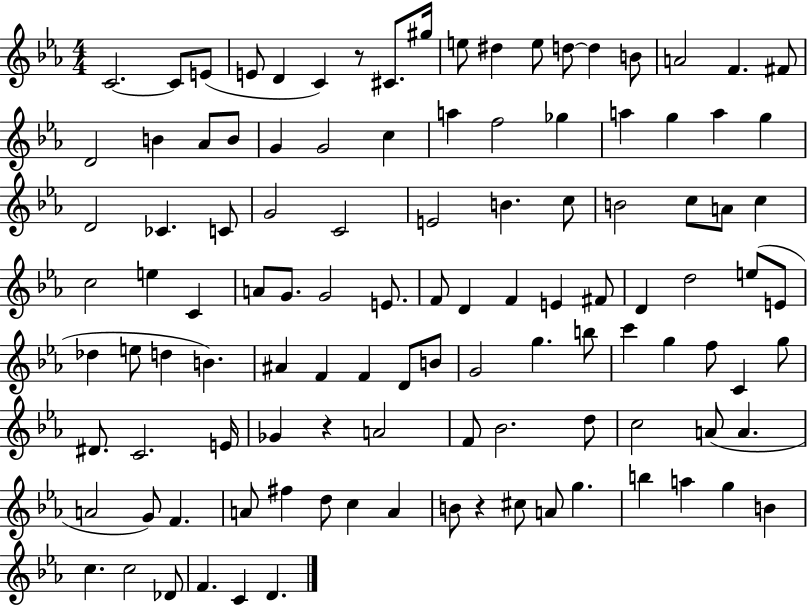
X:1
T:
M:4/4
L:1/8
K:Eb
C6- C (=E | =E D2 C2) z ^C3/2 ^g/2 | =e ^d2 =e =d- =d2 =B | =A4 F3 ^F |
D4 =B2 A =B | G2 G4 c2 | =a2 f4 _g2 | =a2 g2 =a2 g2 |
D4 _C3 =C | G4 C4 | =E4 =B3 c | =B4 c =A c2 |
c4 =e2 C2 | =A G3/2 G4 =E3/2 | F D2 F2 =E2 ^F | D2 d4 (=e =E |
_d2 =e =d2 =B3) | ^A2 F2 F2 D =B | G4 g3 =b | c'2 g2 f C2 g |
^D3/2 C6 =E/2 | _G2 z2 =A4 | F B6 d | c4 (=A =A3 |
=A4 G) F3 | =A ^f2 d c2 =A2 | =B z2 ^c =A g3 | =b2 =a2 g2 =B2 |
c3 c4 _D | F3 C2 D3 |]